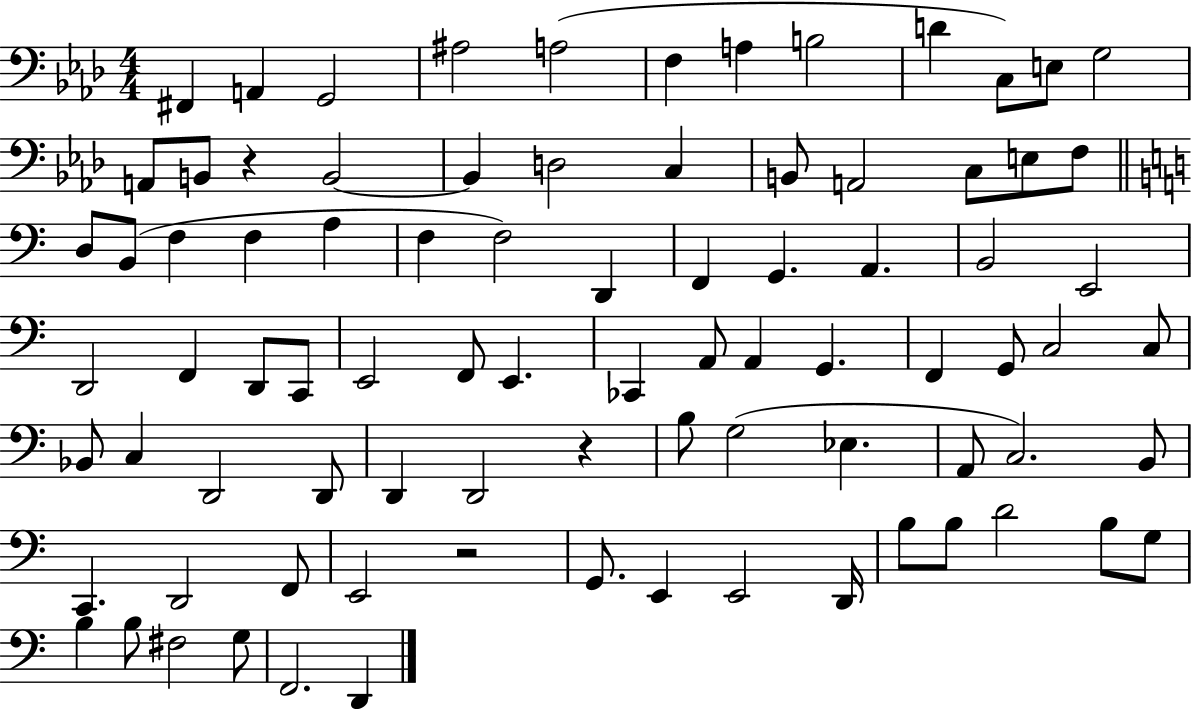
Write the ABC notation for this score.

X:1
T:
M:4/4
L:1/8
K:Ab clef=bass
^F,,2 =A,,2 G,,4 | ^A,4 (=A,4 | F,2 =A,2 =B,4 | =D2 C,) =E, G,4 |
=A,, =B,, z2 =B,,4- | =B,,2 =D,4 C,2 | =B,, =A,,4 C, =E, F, ||
K:C clef=bass
D, (B,, F,2 F,2 A,2 | F,2 F,4) D,,2 | F,,2 G,,3 A,,3 | B,,4 E,,4 |
D,,4 F,,2 D,, C,, | E,,4 F,, E,,3 | _C,,2 A,, A,,2 G,,3 | F,,2 G,, C,4 C, |
_B,, C,2 D,,4 D,, | D,,2 D,,4 z2 | B, (G,4 _E,3 | A,, C,6) B,, |
C,,3 D,,4 F,, | E,,4 z4 | G,,3/2 E,,2 E,,4 D,,/2 | B, B, D4 B, G, |
B,2 B, ^F,4 G, | F,,6 D,,2 |]